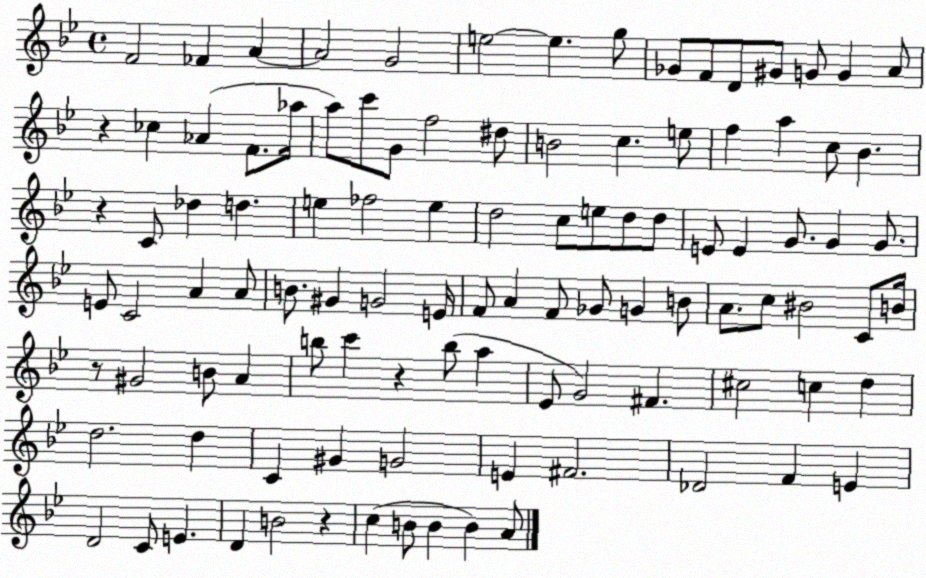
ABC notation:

X:1
T:
M:C
L:1/8
K:Bb
F4 _F2 A2- | A4 G4 | =e4- =e3 g | _G F D ^G =G =G2 A |
z2 _c2 (_A2 F3/2 _a/2 | a) c' G f4 ^d | =B4 c3 =e | f2 a2 c B3 |
z2 C _d2 =d3 | =e2 _f4 =e2 | d4 c =e d d | =E =E2 G3/2 G2 G3/2 |
=E C4 A2 A | =B3/2 ^G2 =G4 =E/2 | F A2 F _G =G2 =B | A3/2 c ^B4 C =B/2 |
z ^G4 =B A2 | =b c'2 z2 (=b a2 | E G4) ^F3 | ^c4 =c2 d2 |
d6 d2 | C2 ^G2 =G4 | =E2 ^F6 | _D4 F2 =E2 |
D4 C =E3 | D2 =B4 z2 | (c2 =B =B2 =B2) A |]